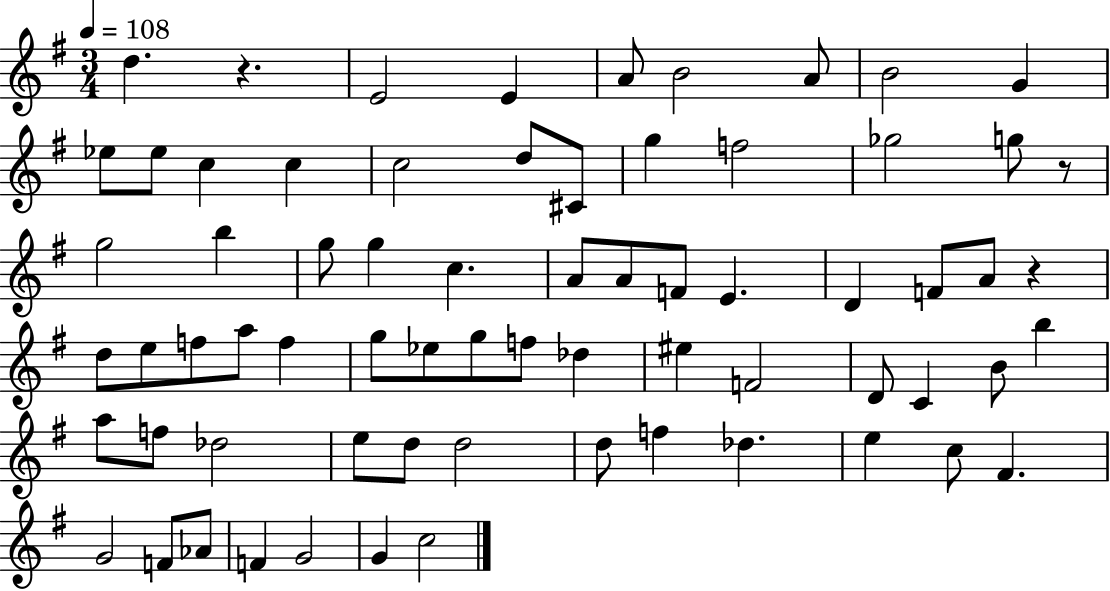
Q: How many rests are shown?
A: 3